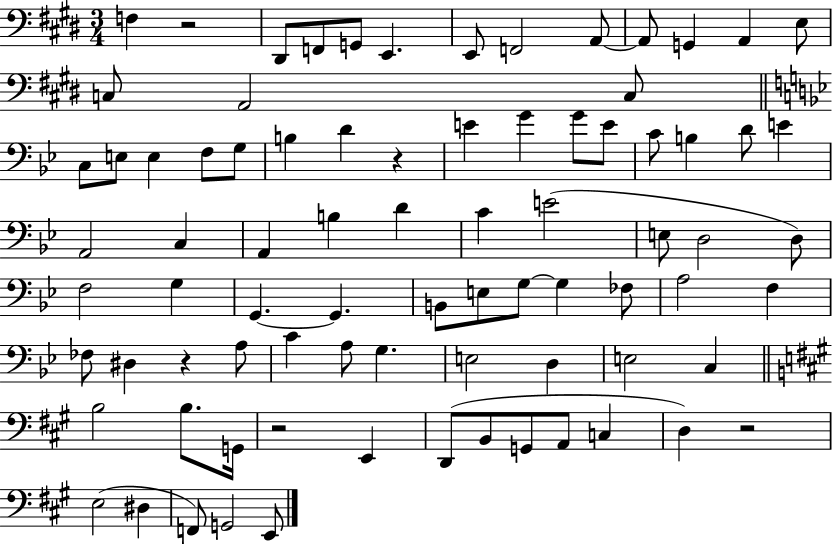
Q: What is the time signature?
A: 3/4